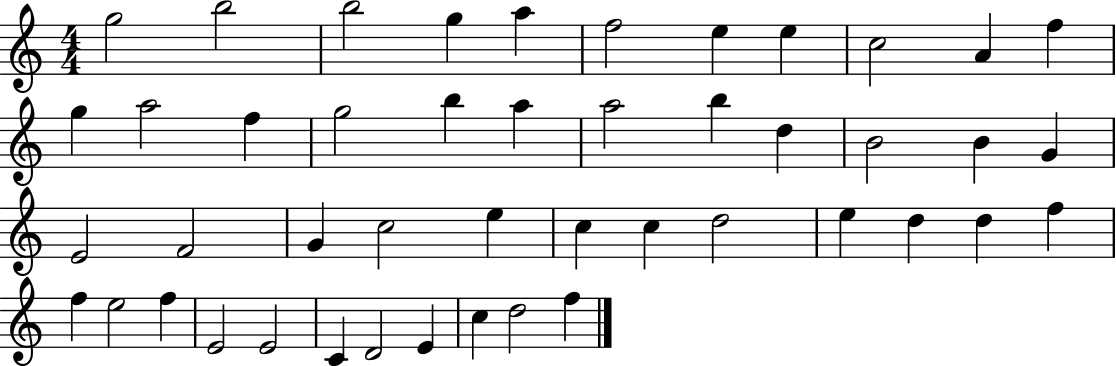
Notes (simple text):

G5/h B5/h B5/h G5/q A5/q F5/h E5/q E5/q C5/h A4/q F5/q G5/q A5/h F5/q G5/h B5/q A5/q A5/h B5/q D5/q B4/h B4/q G4/q E4/h F4/h G4/q C5/h E5/q C5/q C5/q D5/h E5/q D5/q D5/q F5/q F5/q E5/h F5/q E4/h E4/h C4/q D4/h E4/q C5/q D5/h F5/q